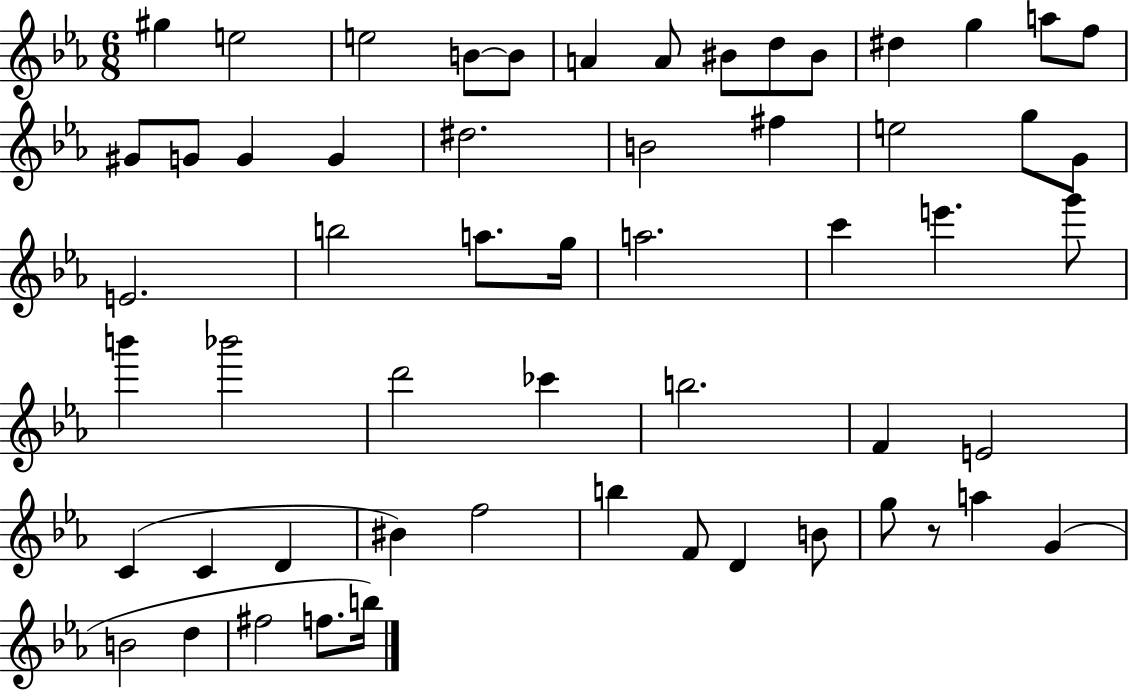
{
  \clef treble
  \numericTimeSignature
  \time 6/8
  \key ees \major
  gis''4 e''2 | e''2 b'8~ b'8 | a'4 a'8 bis'8 d''8 bis'8 | dis''4 g''4 a''8 f''8 | \break gis'8 g'8 g'4 g'4 | dis''2. | b'2 fis''4 | e''2 g''8 g'8 | \break e'2. | b''2 a''8. g''16 | a''2. | c'''4 e'''4. g'''8 | \break b'''4 bes'''2 | d'''2 ces'''4 | b''2. | f'4 e'2 | \break c'4( c'4 d'4 | bis'4) f''2 | b''4 f'8 d'4 b'8 | g''8 r8 a''4 g'4( | \break b'2 d''4 | fis''2 f''8. b''16) | \bar "|."
}